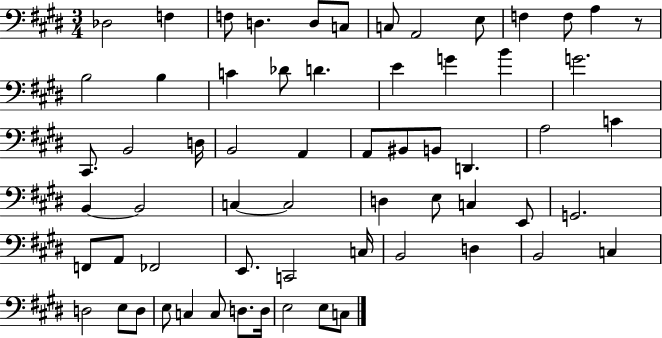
Db3/h F3/q F3/e D3/q. D3/e C3/e C3/e A2/h E3/e F3/q F3/e A3/q R/e B3/h B3/q C4/q Db4/e D4/q. E4/q G4/q B4/q G4/h. C#2/e. B2/h D3/s B2/h A2/q A2/e B#2/e B2/e D2/q. A3/h C4/q B2/q B2/h C3/q C3/h D3/q E3/e C3/q E2/e G2/h. F2/e A2/e Fb2/h E2/e. C2/h C3/s B2/h D3/q B2/h C3/q D3/h E3/e D3/e E3/e C3/q C3/e D3/e. D3/s E3/h E3/e C3/e